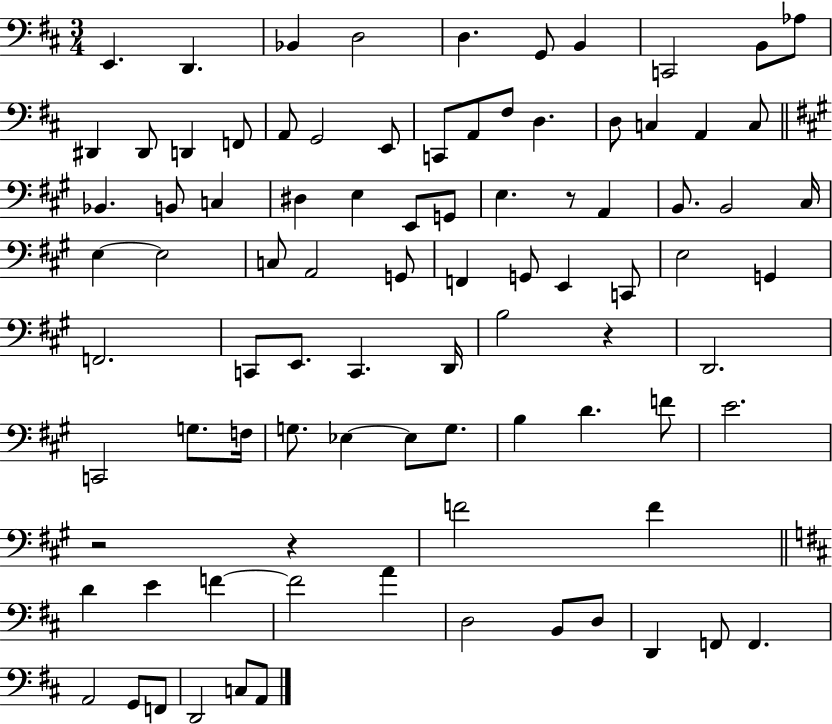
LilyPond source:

{
  \clef bass
  \numericTimeSignature
  \time 3/4
  \key d \major
  e,4. d,4. | bes,4 d2 | d4. g,8 b,4 | c,2 b,8 aes8 | \break dis,4 dis,8 d,4 f,8 | a,8 g,2 e,8 | c,8 a,8 fis8 d4. | d8 c4 a,4 c8 | \break \bar "||" \break \key a \major bes,4. b,8 c4 | dis4 e4 e,8 g,8 | e4. r8 a,4 | b,8. b,2 cis16 | \break e4~ e2 | c8 a,2 g,8 | f,4 g,8 e,4 c,8 | e2 g,4 | \break f,2. | c,8 e,8. c,4. d,16 | b2 r4 | d,2. | \break c,2 g8. f16 | g8. ees4~ ees8 g8. | b4 d'4. f'8 | e'2. | \break r2 r4 | f'2 f'4 | \bar "||" \break \key d \major d'4 e'4 f'4~ | f'2 a'4 | d2 b,8 d8 | d,4 f,8 f,4. | \break a,2 g,8 f,8 | d,2 c8 a,8 | \bar "|."
}